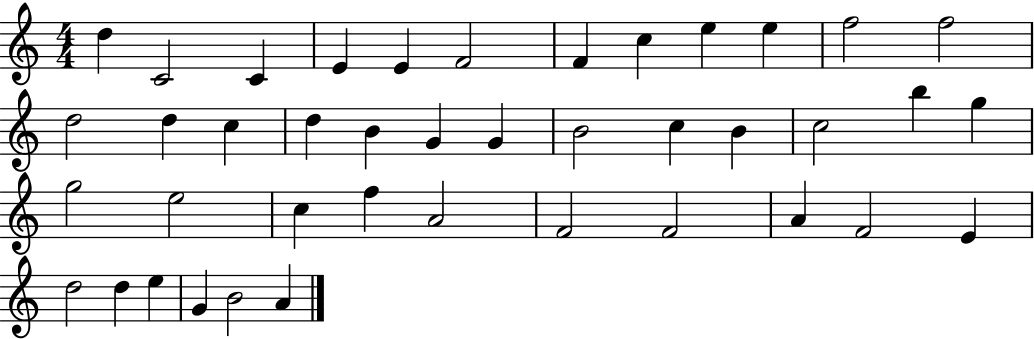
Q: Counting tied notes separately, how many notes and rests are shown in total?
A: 41